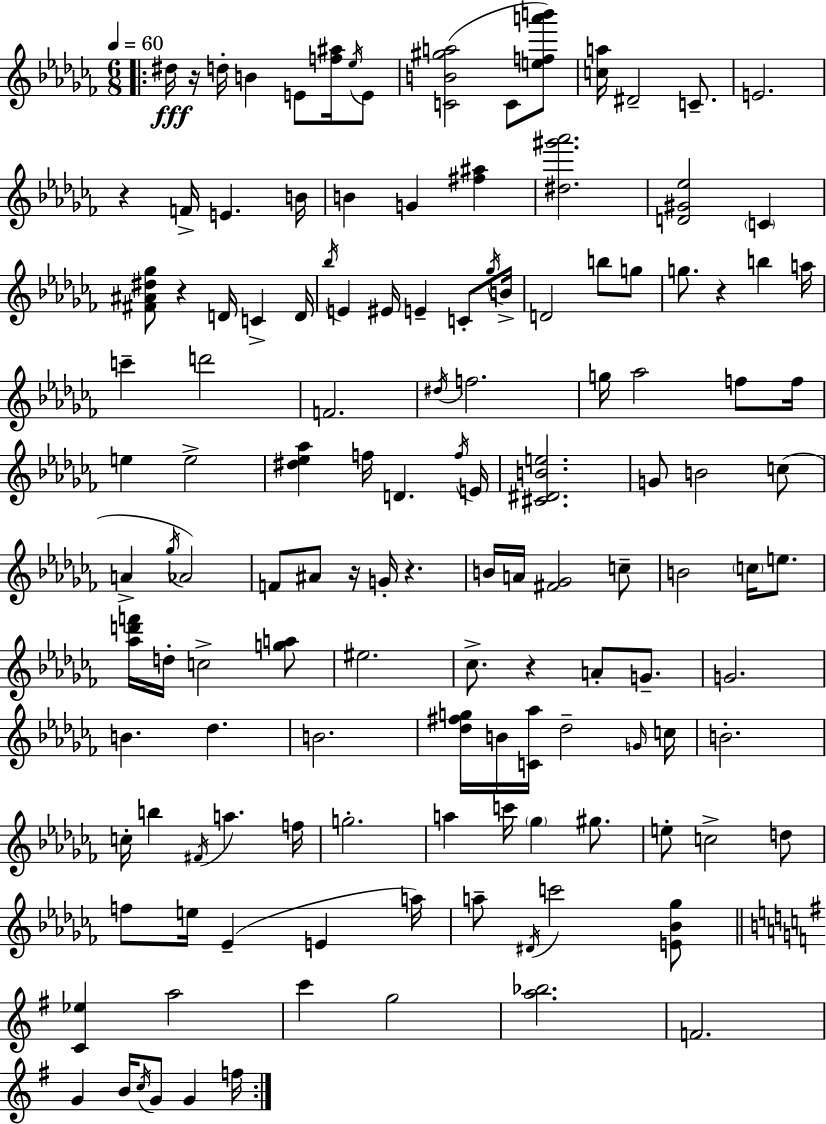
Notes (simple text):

D#5/s R/s D5/s B4/q E4/e [F5,A#5]/s {Eb5/s} E4/e [C4,B4,G#5,A5]/h C4/e [E5,F5,A6,B6]/e [C5,A5]/s D#4/h C4/e. E4/h. R/q F4/s E4/q. B4/s B4/q G4/q [F#5,A#5]/q [D#5,G#6,Ab6]/h. [D4,G#4,Eb5]/h C4/q [F#4,A#4,D#5,Gb5]/e R/q D4/s C4/q D4/s {Bb5/s} E4/q E#4/s E4/q C4/e {Gb5/s} B4/s D4/h B5/e G5/e G5/e. R/q B5/q A5/s C6/q D6/h F4/h. {D#5/s} F5/h. G5/s Ab5/h F5/e F5/s E5/q E5/h [D#5,Eb5,Ab5]/q F5/s D4/q. {F5/s} E4/s [C#4,D#4,B4,E5]/h. G4/e B4/h C5/e A4/q {Gb5/s} Ab4/h F4/e A#4/e R/s G4/s R/q. B4/s A4/s [F#4,Gb4]/h C5/e B4/h C5/s E5/e. [Ab5,D6,F6]/s D5/s C5/h [G5,A5]/e E#5/h. Cb5/e. R/q A4/e G4/e. G4/h. B4/q. Db5/q. B4/h. [Db5,F#5,G5]/s B4/s [C4,Ab5]/s Db5/h {G4/s} C5/s B4/h. C5/s B5/q {F#4/s} A5/q. F5/s G5/h. A5/q C6/s Gb5/q G#5/e. E5/e C5/h D5/e F5/e E5/s Eb4/q E4/q A5/s A5/e {D#4/s} C6/h [E4,Bb4,Gb5]/e [C4,Eb5]/q A5/h C6/q G5/h [A5,Bb5]/h. F4/h. G4/q B4/s {C5/s} G4/e G4/q F5/s